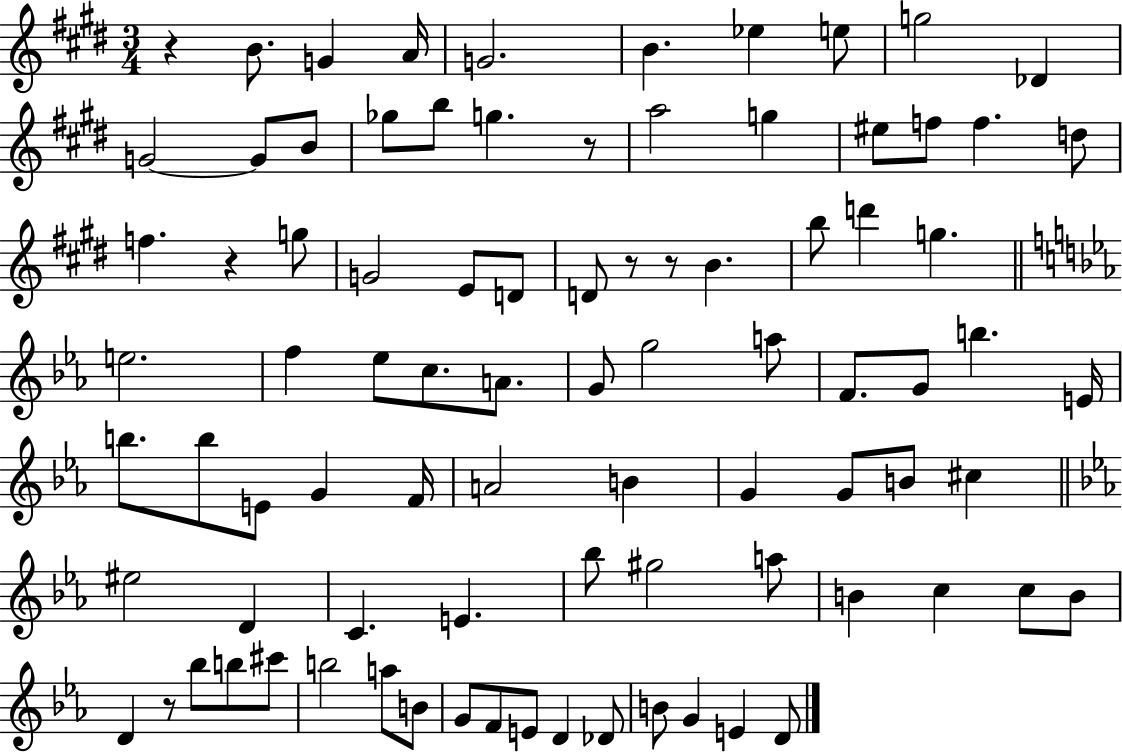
R/q B4/e. G4/q A4/s G4/h. B4/q. Eb5/q E5/e G5/h Db4/q G4/h G4/e B4/e Gb5/e B5/e G5/q. R/e A5/h G5/q E#5/e F5/e F5/q. D5/e F5/q. R/q G5/e G4/h E4/e D4/e D4/e R/e R/e B4/q. B5/e D6/q G5/q. E5/h. F5/q Eb5/e C5/e. A4/e. G4/e G5/h A5/e F4/e. G4/e B5/q. E4/s B5/e. B5/e E4/e G4/q F4/s A4/h B4/q G4/q G4/e B4/e C#5/q E#5/h D4/q C4/q. E4/q. Bb5/e G#5/h A5/e B4/q C5/q C5/e B4/e D4/q R/e Bb5/e B5/e C#6/e B5/h A5/e B4/e G4/e F4/e E4/e D4/q Db4/e B4/e G4/q E4/q D4/e